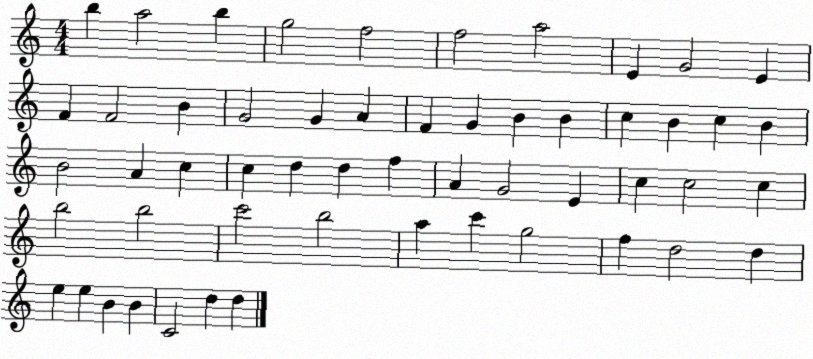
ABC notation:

X:1
T:
M:4/4
L:1/8
K:C
b2 a4 b2 | g4 f4 | f4 a4 | E2 G4 E2 |
F2 F4 B2 | G4 G2 A2 | F2 G2 B2 B2 | c2 B2 c2 B2 |
B4 A2 c2 | c2 d2 d2 f2 | A2 G4 E2 | c2 c4 c2 |
b4 b4 | c'4 b4 | a2 c'2 g4 | f2 d4 d2 |
e2 e2 B2 B2 | C4 d2 d2 |]